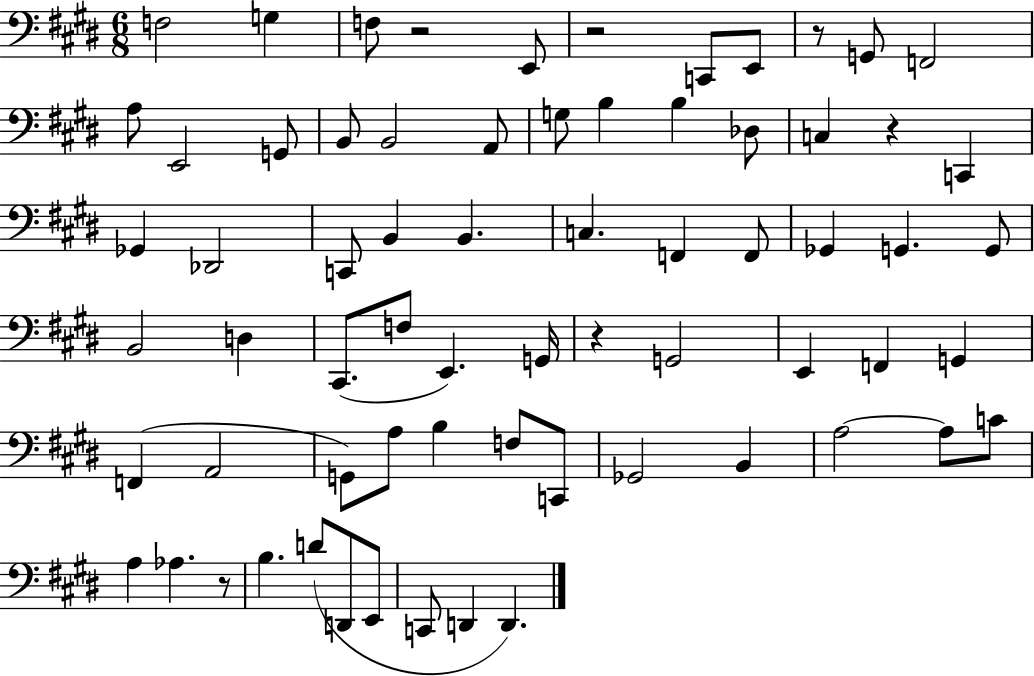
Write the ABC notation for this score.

X:1
T:
M:6/8
L:1/8
K:E clef=bass
=F,4 =G,2 | =F, z4 E,, | z4 =C,, E,, | z =G,, =F,,4 |
A, E,,4 =G,, | B,, B,,4 A,, | =G, B,2 B,2 _D, | =C,2 z2 =C,,2 |
_G,,2 _D,,4 | =C,, B,,2 B,,3 | =C,3 =F,,2 =F,, | _G,,2 =G,,3 =G,, |
B,,4 =D,2 | (C,,3/2 =F, E,,3) =G,,/2 | z2 =G,,4 | E,,2 =F,,2 =G,,2 |
(=F,,2 A,,4 | =G,,) A, B,2 =F, =C,, | _G,,4 B,,2 | A,4- A, =C |
A,2 _A,3 z | B,3 (=D =D,, E,, | =C,, =D,,2 =D,,3) |]